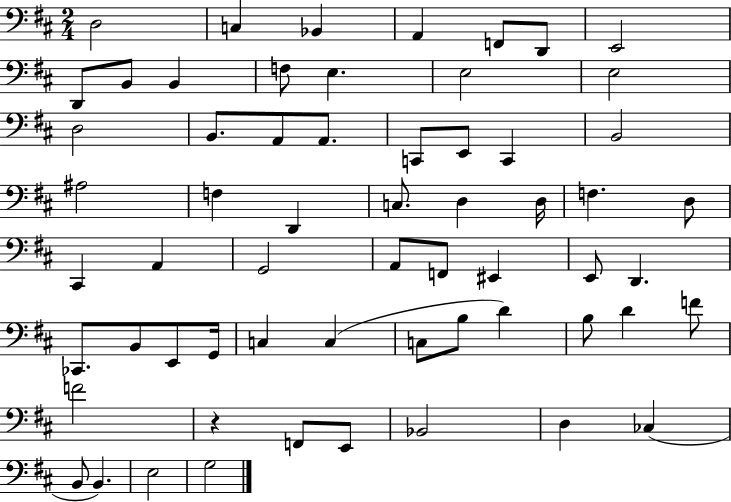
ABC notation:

X:1
T:
M:2/4
L:1/8
K:D clef=bass
D,4 | =C,2 _B,,2 | A,,2 =F,, D,, | E,,4 |
D,, B,, B,,2 | =F, E,3 | E,4 | E,4 |
D,4 | B,,3/2 A,, A,,3/2 | =C,, E,, =C,,2 | B,,4 |
^A,4 | =F,2 D,,2 | =C,3/2 D,2 D,/2 | =F,3 D, |
C,,2 A,,2 | G,,4 | A,, =F,, ^E,,2 | E,, D,,3 |
_C,,3/2 B,, E,, G,,/2 | =C,2 (=C,2 | =C, B, D2) | B, D2 =F |
=F4 | z2 =F,, E,, | _B,,4 | D,2 (_C,2 |
B,, B,,3) | E,4 | G,4 |]